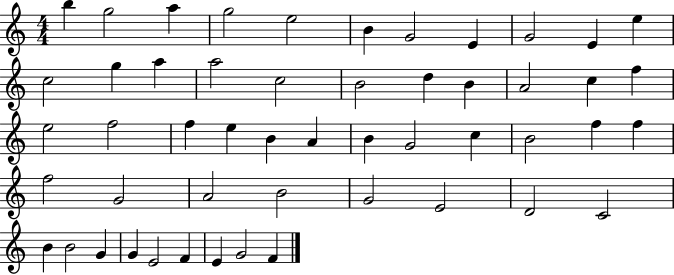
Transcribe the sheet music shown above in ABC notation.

X:1
T:
M:4/4
L:1/8
K:C
b2 g4 a2 | g4 e4 | B2 G4 E2 | G4 E2 e2 |
c4 g2 a2 | a4 c4 | B4 d2 B2 | A4 c2 f2 |
e4 f4 | f2 e2 B2 A2 | B2 G4 c2 | B4 f2 f2 |
f4 G4 | A4 B4 | G4 E4 | D4 C4 |
B2 B4 G2 | G2 E4 F2 | E2 G4 F2 |]